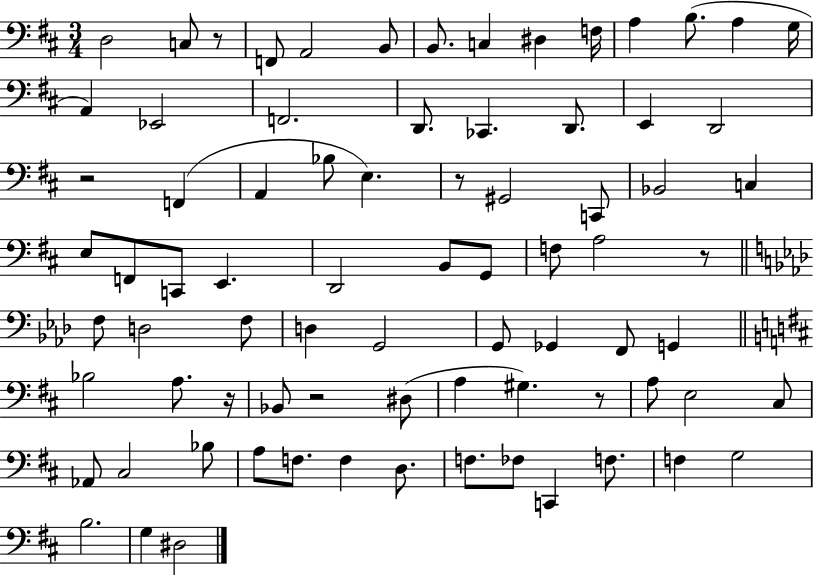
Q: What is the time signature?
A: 3/4